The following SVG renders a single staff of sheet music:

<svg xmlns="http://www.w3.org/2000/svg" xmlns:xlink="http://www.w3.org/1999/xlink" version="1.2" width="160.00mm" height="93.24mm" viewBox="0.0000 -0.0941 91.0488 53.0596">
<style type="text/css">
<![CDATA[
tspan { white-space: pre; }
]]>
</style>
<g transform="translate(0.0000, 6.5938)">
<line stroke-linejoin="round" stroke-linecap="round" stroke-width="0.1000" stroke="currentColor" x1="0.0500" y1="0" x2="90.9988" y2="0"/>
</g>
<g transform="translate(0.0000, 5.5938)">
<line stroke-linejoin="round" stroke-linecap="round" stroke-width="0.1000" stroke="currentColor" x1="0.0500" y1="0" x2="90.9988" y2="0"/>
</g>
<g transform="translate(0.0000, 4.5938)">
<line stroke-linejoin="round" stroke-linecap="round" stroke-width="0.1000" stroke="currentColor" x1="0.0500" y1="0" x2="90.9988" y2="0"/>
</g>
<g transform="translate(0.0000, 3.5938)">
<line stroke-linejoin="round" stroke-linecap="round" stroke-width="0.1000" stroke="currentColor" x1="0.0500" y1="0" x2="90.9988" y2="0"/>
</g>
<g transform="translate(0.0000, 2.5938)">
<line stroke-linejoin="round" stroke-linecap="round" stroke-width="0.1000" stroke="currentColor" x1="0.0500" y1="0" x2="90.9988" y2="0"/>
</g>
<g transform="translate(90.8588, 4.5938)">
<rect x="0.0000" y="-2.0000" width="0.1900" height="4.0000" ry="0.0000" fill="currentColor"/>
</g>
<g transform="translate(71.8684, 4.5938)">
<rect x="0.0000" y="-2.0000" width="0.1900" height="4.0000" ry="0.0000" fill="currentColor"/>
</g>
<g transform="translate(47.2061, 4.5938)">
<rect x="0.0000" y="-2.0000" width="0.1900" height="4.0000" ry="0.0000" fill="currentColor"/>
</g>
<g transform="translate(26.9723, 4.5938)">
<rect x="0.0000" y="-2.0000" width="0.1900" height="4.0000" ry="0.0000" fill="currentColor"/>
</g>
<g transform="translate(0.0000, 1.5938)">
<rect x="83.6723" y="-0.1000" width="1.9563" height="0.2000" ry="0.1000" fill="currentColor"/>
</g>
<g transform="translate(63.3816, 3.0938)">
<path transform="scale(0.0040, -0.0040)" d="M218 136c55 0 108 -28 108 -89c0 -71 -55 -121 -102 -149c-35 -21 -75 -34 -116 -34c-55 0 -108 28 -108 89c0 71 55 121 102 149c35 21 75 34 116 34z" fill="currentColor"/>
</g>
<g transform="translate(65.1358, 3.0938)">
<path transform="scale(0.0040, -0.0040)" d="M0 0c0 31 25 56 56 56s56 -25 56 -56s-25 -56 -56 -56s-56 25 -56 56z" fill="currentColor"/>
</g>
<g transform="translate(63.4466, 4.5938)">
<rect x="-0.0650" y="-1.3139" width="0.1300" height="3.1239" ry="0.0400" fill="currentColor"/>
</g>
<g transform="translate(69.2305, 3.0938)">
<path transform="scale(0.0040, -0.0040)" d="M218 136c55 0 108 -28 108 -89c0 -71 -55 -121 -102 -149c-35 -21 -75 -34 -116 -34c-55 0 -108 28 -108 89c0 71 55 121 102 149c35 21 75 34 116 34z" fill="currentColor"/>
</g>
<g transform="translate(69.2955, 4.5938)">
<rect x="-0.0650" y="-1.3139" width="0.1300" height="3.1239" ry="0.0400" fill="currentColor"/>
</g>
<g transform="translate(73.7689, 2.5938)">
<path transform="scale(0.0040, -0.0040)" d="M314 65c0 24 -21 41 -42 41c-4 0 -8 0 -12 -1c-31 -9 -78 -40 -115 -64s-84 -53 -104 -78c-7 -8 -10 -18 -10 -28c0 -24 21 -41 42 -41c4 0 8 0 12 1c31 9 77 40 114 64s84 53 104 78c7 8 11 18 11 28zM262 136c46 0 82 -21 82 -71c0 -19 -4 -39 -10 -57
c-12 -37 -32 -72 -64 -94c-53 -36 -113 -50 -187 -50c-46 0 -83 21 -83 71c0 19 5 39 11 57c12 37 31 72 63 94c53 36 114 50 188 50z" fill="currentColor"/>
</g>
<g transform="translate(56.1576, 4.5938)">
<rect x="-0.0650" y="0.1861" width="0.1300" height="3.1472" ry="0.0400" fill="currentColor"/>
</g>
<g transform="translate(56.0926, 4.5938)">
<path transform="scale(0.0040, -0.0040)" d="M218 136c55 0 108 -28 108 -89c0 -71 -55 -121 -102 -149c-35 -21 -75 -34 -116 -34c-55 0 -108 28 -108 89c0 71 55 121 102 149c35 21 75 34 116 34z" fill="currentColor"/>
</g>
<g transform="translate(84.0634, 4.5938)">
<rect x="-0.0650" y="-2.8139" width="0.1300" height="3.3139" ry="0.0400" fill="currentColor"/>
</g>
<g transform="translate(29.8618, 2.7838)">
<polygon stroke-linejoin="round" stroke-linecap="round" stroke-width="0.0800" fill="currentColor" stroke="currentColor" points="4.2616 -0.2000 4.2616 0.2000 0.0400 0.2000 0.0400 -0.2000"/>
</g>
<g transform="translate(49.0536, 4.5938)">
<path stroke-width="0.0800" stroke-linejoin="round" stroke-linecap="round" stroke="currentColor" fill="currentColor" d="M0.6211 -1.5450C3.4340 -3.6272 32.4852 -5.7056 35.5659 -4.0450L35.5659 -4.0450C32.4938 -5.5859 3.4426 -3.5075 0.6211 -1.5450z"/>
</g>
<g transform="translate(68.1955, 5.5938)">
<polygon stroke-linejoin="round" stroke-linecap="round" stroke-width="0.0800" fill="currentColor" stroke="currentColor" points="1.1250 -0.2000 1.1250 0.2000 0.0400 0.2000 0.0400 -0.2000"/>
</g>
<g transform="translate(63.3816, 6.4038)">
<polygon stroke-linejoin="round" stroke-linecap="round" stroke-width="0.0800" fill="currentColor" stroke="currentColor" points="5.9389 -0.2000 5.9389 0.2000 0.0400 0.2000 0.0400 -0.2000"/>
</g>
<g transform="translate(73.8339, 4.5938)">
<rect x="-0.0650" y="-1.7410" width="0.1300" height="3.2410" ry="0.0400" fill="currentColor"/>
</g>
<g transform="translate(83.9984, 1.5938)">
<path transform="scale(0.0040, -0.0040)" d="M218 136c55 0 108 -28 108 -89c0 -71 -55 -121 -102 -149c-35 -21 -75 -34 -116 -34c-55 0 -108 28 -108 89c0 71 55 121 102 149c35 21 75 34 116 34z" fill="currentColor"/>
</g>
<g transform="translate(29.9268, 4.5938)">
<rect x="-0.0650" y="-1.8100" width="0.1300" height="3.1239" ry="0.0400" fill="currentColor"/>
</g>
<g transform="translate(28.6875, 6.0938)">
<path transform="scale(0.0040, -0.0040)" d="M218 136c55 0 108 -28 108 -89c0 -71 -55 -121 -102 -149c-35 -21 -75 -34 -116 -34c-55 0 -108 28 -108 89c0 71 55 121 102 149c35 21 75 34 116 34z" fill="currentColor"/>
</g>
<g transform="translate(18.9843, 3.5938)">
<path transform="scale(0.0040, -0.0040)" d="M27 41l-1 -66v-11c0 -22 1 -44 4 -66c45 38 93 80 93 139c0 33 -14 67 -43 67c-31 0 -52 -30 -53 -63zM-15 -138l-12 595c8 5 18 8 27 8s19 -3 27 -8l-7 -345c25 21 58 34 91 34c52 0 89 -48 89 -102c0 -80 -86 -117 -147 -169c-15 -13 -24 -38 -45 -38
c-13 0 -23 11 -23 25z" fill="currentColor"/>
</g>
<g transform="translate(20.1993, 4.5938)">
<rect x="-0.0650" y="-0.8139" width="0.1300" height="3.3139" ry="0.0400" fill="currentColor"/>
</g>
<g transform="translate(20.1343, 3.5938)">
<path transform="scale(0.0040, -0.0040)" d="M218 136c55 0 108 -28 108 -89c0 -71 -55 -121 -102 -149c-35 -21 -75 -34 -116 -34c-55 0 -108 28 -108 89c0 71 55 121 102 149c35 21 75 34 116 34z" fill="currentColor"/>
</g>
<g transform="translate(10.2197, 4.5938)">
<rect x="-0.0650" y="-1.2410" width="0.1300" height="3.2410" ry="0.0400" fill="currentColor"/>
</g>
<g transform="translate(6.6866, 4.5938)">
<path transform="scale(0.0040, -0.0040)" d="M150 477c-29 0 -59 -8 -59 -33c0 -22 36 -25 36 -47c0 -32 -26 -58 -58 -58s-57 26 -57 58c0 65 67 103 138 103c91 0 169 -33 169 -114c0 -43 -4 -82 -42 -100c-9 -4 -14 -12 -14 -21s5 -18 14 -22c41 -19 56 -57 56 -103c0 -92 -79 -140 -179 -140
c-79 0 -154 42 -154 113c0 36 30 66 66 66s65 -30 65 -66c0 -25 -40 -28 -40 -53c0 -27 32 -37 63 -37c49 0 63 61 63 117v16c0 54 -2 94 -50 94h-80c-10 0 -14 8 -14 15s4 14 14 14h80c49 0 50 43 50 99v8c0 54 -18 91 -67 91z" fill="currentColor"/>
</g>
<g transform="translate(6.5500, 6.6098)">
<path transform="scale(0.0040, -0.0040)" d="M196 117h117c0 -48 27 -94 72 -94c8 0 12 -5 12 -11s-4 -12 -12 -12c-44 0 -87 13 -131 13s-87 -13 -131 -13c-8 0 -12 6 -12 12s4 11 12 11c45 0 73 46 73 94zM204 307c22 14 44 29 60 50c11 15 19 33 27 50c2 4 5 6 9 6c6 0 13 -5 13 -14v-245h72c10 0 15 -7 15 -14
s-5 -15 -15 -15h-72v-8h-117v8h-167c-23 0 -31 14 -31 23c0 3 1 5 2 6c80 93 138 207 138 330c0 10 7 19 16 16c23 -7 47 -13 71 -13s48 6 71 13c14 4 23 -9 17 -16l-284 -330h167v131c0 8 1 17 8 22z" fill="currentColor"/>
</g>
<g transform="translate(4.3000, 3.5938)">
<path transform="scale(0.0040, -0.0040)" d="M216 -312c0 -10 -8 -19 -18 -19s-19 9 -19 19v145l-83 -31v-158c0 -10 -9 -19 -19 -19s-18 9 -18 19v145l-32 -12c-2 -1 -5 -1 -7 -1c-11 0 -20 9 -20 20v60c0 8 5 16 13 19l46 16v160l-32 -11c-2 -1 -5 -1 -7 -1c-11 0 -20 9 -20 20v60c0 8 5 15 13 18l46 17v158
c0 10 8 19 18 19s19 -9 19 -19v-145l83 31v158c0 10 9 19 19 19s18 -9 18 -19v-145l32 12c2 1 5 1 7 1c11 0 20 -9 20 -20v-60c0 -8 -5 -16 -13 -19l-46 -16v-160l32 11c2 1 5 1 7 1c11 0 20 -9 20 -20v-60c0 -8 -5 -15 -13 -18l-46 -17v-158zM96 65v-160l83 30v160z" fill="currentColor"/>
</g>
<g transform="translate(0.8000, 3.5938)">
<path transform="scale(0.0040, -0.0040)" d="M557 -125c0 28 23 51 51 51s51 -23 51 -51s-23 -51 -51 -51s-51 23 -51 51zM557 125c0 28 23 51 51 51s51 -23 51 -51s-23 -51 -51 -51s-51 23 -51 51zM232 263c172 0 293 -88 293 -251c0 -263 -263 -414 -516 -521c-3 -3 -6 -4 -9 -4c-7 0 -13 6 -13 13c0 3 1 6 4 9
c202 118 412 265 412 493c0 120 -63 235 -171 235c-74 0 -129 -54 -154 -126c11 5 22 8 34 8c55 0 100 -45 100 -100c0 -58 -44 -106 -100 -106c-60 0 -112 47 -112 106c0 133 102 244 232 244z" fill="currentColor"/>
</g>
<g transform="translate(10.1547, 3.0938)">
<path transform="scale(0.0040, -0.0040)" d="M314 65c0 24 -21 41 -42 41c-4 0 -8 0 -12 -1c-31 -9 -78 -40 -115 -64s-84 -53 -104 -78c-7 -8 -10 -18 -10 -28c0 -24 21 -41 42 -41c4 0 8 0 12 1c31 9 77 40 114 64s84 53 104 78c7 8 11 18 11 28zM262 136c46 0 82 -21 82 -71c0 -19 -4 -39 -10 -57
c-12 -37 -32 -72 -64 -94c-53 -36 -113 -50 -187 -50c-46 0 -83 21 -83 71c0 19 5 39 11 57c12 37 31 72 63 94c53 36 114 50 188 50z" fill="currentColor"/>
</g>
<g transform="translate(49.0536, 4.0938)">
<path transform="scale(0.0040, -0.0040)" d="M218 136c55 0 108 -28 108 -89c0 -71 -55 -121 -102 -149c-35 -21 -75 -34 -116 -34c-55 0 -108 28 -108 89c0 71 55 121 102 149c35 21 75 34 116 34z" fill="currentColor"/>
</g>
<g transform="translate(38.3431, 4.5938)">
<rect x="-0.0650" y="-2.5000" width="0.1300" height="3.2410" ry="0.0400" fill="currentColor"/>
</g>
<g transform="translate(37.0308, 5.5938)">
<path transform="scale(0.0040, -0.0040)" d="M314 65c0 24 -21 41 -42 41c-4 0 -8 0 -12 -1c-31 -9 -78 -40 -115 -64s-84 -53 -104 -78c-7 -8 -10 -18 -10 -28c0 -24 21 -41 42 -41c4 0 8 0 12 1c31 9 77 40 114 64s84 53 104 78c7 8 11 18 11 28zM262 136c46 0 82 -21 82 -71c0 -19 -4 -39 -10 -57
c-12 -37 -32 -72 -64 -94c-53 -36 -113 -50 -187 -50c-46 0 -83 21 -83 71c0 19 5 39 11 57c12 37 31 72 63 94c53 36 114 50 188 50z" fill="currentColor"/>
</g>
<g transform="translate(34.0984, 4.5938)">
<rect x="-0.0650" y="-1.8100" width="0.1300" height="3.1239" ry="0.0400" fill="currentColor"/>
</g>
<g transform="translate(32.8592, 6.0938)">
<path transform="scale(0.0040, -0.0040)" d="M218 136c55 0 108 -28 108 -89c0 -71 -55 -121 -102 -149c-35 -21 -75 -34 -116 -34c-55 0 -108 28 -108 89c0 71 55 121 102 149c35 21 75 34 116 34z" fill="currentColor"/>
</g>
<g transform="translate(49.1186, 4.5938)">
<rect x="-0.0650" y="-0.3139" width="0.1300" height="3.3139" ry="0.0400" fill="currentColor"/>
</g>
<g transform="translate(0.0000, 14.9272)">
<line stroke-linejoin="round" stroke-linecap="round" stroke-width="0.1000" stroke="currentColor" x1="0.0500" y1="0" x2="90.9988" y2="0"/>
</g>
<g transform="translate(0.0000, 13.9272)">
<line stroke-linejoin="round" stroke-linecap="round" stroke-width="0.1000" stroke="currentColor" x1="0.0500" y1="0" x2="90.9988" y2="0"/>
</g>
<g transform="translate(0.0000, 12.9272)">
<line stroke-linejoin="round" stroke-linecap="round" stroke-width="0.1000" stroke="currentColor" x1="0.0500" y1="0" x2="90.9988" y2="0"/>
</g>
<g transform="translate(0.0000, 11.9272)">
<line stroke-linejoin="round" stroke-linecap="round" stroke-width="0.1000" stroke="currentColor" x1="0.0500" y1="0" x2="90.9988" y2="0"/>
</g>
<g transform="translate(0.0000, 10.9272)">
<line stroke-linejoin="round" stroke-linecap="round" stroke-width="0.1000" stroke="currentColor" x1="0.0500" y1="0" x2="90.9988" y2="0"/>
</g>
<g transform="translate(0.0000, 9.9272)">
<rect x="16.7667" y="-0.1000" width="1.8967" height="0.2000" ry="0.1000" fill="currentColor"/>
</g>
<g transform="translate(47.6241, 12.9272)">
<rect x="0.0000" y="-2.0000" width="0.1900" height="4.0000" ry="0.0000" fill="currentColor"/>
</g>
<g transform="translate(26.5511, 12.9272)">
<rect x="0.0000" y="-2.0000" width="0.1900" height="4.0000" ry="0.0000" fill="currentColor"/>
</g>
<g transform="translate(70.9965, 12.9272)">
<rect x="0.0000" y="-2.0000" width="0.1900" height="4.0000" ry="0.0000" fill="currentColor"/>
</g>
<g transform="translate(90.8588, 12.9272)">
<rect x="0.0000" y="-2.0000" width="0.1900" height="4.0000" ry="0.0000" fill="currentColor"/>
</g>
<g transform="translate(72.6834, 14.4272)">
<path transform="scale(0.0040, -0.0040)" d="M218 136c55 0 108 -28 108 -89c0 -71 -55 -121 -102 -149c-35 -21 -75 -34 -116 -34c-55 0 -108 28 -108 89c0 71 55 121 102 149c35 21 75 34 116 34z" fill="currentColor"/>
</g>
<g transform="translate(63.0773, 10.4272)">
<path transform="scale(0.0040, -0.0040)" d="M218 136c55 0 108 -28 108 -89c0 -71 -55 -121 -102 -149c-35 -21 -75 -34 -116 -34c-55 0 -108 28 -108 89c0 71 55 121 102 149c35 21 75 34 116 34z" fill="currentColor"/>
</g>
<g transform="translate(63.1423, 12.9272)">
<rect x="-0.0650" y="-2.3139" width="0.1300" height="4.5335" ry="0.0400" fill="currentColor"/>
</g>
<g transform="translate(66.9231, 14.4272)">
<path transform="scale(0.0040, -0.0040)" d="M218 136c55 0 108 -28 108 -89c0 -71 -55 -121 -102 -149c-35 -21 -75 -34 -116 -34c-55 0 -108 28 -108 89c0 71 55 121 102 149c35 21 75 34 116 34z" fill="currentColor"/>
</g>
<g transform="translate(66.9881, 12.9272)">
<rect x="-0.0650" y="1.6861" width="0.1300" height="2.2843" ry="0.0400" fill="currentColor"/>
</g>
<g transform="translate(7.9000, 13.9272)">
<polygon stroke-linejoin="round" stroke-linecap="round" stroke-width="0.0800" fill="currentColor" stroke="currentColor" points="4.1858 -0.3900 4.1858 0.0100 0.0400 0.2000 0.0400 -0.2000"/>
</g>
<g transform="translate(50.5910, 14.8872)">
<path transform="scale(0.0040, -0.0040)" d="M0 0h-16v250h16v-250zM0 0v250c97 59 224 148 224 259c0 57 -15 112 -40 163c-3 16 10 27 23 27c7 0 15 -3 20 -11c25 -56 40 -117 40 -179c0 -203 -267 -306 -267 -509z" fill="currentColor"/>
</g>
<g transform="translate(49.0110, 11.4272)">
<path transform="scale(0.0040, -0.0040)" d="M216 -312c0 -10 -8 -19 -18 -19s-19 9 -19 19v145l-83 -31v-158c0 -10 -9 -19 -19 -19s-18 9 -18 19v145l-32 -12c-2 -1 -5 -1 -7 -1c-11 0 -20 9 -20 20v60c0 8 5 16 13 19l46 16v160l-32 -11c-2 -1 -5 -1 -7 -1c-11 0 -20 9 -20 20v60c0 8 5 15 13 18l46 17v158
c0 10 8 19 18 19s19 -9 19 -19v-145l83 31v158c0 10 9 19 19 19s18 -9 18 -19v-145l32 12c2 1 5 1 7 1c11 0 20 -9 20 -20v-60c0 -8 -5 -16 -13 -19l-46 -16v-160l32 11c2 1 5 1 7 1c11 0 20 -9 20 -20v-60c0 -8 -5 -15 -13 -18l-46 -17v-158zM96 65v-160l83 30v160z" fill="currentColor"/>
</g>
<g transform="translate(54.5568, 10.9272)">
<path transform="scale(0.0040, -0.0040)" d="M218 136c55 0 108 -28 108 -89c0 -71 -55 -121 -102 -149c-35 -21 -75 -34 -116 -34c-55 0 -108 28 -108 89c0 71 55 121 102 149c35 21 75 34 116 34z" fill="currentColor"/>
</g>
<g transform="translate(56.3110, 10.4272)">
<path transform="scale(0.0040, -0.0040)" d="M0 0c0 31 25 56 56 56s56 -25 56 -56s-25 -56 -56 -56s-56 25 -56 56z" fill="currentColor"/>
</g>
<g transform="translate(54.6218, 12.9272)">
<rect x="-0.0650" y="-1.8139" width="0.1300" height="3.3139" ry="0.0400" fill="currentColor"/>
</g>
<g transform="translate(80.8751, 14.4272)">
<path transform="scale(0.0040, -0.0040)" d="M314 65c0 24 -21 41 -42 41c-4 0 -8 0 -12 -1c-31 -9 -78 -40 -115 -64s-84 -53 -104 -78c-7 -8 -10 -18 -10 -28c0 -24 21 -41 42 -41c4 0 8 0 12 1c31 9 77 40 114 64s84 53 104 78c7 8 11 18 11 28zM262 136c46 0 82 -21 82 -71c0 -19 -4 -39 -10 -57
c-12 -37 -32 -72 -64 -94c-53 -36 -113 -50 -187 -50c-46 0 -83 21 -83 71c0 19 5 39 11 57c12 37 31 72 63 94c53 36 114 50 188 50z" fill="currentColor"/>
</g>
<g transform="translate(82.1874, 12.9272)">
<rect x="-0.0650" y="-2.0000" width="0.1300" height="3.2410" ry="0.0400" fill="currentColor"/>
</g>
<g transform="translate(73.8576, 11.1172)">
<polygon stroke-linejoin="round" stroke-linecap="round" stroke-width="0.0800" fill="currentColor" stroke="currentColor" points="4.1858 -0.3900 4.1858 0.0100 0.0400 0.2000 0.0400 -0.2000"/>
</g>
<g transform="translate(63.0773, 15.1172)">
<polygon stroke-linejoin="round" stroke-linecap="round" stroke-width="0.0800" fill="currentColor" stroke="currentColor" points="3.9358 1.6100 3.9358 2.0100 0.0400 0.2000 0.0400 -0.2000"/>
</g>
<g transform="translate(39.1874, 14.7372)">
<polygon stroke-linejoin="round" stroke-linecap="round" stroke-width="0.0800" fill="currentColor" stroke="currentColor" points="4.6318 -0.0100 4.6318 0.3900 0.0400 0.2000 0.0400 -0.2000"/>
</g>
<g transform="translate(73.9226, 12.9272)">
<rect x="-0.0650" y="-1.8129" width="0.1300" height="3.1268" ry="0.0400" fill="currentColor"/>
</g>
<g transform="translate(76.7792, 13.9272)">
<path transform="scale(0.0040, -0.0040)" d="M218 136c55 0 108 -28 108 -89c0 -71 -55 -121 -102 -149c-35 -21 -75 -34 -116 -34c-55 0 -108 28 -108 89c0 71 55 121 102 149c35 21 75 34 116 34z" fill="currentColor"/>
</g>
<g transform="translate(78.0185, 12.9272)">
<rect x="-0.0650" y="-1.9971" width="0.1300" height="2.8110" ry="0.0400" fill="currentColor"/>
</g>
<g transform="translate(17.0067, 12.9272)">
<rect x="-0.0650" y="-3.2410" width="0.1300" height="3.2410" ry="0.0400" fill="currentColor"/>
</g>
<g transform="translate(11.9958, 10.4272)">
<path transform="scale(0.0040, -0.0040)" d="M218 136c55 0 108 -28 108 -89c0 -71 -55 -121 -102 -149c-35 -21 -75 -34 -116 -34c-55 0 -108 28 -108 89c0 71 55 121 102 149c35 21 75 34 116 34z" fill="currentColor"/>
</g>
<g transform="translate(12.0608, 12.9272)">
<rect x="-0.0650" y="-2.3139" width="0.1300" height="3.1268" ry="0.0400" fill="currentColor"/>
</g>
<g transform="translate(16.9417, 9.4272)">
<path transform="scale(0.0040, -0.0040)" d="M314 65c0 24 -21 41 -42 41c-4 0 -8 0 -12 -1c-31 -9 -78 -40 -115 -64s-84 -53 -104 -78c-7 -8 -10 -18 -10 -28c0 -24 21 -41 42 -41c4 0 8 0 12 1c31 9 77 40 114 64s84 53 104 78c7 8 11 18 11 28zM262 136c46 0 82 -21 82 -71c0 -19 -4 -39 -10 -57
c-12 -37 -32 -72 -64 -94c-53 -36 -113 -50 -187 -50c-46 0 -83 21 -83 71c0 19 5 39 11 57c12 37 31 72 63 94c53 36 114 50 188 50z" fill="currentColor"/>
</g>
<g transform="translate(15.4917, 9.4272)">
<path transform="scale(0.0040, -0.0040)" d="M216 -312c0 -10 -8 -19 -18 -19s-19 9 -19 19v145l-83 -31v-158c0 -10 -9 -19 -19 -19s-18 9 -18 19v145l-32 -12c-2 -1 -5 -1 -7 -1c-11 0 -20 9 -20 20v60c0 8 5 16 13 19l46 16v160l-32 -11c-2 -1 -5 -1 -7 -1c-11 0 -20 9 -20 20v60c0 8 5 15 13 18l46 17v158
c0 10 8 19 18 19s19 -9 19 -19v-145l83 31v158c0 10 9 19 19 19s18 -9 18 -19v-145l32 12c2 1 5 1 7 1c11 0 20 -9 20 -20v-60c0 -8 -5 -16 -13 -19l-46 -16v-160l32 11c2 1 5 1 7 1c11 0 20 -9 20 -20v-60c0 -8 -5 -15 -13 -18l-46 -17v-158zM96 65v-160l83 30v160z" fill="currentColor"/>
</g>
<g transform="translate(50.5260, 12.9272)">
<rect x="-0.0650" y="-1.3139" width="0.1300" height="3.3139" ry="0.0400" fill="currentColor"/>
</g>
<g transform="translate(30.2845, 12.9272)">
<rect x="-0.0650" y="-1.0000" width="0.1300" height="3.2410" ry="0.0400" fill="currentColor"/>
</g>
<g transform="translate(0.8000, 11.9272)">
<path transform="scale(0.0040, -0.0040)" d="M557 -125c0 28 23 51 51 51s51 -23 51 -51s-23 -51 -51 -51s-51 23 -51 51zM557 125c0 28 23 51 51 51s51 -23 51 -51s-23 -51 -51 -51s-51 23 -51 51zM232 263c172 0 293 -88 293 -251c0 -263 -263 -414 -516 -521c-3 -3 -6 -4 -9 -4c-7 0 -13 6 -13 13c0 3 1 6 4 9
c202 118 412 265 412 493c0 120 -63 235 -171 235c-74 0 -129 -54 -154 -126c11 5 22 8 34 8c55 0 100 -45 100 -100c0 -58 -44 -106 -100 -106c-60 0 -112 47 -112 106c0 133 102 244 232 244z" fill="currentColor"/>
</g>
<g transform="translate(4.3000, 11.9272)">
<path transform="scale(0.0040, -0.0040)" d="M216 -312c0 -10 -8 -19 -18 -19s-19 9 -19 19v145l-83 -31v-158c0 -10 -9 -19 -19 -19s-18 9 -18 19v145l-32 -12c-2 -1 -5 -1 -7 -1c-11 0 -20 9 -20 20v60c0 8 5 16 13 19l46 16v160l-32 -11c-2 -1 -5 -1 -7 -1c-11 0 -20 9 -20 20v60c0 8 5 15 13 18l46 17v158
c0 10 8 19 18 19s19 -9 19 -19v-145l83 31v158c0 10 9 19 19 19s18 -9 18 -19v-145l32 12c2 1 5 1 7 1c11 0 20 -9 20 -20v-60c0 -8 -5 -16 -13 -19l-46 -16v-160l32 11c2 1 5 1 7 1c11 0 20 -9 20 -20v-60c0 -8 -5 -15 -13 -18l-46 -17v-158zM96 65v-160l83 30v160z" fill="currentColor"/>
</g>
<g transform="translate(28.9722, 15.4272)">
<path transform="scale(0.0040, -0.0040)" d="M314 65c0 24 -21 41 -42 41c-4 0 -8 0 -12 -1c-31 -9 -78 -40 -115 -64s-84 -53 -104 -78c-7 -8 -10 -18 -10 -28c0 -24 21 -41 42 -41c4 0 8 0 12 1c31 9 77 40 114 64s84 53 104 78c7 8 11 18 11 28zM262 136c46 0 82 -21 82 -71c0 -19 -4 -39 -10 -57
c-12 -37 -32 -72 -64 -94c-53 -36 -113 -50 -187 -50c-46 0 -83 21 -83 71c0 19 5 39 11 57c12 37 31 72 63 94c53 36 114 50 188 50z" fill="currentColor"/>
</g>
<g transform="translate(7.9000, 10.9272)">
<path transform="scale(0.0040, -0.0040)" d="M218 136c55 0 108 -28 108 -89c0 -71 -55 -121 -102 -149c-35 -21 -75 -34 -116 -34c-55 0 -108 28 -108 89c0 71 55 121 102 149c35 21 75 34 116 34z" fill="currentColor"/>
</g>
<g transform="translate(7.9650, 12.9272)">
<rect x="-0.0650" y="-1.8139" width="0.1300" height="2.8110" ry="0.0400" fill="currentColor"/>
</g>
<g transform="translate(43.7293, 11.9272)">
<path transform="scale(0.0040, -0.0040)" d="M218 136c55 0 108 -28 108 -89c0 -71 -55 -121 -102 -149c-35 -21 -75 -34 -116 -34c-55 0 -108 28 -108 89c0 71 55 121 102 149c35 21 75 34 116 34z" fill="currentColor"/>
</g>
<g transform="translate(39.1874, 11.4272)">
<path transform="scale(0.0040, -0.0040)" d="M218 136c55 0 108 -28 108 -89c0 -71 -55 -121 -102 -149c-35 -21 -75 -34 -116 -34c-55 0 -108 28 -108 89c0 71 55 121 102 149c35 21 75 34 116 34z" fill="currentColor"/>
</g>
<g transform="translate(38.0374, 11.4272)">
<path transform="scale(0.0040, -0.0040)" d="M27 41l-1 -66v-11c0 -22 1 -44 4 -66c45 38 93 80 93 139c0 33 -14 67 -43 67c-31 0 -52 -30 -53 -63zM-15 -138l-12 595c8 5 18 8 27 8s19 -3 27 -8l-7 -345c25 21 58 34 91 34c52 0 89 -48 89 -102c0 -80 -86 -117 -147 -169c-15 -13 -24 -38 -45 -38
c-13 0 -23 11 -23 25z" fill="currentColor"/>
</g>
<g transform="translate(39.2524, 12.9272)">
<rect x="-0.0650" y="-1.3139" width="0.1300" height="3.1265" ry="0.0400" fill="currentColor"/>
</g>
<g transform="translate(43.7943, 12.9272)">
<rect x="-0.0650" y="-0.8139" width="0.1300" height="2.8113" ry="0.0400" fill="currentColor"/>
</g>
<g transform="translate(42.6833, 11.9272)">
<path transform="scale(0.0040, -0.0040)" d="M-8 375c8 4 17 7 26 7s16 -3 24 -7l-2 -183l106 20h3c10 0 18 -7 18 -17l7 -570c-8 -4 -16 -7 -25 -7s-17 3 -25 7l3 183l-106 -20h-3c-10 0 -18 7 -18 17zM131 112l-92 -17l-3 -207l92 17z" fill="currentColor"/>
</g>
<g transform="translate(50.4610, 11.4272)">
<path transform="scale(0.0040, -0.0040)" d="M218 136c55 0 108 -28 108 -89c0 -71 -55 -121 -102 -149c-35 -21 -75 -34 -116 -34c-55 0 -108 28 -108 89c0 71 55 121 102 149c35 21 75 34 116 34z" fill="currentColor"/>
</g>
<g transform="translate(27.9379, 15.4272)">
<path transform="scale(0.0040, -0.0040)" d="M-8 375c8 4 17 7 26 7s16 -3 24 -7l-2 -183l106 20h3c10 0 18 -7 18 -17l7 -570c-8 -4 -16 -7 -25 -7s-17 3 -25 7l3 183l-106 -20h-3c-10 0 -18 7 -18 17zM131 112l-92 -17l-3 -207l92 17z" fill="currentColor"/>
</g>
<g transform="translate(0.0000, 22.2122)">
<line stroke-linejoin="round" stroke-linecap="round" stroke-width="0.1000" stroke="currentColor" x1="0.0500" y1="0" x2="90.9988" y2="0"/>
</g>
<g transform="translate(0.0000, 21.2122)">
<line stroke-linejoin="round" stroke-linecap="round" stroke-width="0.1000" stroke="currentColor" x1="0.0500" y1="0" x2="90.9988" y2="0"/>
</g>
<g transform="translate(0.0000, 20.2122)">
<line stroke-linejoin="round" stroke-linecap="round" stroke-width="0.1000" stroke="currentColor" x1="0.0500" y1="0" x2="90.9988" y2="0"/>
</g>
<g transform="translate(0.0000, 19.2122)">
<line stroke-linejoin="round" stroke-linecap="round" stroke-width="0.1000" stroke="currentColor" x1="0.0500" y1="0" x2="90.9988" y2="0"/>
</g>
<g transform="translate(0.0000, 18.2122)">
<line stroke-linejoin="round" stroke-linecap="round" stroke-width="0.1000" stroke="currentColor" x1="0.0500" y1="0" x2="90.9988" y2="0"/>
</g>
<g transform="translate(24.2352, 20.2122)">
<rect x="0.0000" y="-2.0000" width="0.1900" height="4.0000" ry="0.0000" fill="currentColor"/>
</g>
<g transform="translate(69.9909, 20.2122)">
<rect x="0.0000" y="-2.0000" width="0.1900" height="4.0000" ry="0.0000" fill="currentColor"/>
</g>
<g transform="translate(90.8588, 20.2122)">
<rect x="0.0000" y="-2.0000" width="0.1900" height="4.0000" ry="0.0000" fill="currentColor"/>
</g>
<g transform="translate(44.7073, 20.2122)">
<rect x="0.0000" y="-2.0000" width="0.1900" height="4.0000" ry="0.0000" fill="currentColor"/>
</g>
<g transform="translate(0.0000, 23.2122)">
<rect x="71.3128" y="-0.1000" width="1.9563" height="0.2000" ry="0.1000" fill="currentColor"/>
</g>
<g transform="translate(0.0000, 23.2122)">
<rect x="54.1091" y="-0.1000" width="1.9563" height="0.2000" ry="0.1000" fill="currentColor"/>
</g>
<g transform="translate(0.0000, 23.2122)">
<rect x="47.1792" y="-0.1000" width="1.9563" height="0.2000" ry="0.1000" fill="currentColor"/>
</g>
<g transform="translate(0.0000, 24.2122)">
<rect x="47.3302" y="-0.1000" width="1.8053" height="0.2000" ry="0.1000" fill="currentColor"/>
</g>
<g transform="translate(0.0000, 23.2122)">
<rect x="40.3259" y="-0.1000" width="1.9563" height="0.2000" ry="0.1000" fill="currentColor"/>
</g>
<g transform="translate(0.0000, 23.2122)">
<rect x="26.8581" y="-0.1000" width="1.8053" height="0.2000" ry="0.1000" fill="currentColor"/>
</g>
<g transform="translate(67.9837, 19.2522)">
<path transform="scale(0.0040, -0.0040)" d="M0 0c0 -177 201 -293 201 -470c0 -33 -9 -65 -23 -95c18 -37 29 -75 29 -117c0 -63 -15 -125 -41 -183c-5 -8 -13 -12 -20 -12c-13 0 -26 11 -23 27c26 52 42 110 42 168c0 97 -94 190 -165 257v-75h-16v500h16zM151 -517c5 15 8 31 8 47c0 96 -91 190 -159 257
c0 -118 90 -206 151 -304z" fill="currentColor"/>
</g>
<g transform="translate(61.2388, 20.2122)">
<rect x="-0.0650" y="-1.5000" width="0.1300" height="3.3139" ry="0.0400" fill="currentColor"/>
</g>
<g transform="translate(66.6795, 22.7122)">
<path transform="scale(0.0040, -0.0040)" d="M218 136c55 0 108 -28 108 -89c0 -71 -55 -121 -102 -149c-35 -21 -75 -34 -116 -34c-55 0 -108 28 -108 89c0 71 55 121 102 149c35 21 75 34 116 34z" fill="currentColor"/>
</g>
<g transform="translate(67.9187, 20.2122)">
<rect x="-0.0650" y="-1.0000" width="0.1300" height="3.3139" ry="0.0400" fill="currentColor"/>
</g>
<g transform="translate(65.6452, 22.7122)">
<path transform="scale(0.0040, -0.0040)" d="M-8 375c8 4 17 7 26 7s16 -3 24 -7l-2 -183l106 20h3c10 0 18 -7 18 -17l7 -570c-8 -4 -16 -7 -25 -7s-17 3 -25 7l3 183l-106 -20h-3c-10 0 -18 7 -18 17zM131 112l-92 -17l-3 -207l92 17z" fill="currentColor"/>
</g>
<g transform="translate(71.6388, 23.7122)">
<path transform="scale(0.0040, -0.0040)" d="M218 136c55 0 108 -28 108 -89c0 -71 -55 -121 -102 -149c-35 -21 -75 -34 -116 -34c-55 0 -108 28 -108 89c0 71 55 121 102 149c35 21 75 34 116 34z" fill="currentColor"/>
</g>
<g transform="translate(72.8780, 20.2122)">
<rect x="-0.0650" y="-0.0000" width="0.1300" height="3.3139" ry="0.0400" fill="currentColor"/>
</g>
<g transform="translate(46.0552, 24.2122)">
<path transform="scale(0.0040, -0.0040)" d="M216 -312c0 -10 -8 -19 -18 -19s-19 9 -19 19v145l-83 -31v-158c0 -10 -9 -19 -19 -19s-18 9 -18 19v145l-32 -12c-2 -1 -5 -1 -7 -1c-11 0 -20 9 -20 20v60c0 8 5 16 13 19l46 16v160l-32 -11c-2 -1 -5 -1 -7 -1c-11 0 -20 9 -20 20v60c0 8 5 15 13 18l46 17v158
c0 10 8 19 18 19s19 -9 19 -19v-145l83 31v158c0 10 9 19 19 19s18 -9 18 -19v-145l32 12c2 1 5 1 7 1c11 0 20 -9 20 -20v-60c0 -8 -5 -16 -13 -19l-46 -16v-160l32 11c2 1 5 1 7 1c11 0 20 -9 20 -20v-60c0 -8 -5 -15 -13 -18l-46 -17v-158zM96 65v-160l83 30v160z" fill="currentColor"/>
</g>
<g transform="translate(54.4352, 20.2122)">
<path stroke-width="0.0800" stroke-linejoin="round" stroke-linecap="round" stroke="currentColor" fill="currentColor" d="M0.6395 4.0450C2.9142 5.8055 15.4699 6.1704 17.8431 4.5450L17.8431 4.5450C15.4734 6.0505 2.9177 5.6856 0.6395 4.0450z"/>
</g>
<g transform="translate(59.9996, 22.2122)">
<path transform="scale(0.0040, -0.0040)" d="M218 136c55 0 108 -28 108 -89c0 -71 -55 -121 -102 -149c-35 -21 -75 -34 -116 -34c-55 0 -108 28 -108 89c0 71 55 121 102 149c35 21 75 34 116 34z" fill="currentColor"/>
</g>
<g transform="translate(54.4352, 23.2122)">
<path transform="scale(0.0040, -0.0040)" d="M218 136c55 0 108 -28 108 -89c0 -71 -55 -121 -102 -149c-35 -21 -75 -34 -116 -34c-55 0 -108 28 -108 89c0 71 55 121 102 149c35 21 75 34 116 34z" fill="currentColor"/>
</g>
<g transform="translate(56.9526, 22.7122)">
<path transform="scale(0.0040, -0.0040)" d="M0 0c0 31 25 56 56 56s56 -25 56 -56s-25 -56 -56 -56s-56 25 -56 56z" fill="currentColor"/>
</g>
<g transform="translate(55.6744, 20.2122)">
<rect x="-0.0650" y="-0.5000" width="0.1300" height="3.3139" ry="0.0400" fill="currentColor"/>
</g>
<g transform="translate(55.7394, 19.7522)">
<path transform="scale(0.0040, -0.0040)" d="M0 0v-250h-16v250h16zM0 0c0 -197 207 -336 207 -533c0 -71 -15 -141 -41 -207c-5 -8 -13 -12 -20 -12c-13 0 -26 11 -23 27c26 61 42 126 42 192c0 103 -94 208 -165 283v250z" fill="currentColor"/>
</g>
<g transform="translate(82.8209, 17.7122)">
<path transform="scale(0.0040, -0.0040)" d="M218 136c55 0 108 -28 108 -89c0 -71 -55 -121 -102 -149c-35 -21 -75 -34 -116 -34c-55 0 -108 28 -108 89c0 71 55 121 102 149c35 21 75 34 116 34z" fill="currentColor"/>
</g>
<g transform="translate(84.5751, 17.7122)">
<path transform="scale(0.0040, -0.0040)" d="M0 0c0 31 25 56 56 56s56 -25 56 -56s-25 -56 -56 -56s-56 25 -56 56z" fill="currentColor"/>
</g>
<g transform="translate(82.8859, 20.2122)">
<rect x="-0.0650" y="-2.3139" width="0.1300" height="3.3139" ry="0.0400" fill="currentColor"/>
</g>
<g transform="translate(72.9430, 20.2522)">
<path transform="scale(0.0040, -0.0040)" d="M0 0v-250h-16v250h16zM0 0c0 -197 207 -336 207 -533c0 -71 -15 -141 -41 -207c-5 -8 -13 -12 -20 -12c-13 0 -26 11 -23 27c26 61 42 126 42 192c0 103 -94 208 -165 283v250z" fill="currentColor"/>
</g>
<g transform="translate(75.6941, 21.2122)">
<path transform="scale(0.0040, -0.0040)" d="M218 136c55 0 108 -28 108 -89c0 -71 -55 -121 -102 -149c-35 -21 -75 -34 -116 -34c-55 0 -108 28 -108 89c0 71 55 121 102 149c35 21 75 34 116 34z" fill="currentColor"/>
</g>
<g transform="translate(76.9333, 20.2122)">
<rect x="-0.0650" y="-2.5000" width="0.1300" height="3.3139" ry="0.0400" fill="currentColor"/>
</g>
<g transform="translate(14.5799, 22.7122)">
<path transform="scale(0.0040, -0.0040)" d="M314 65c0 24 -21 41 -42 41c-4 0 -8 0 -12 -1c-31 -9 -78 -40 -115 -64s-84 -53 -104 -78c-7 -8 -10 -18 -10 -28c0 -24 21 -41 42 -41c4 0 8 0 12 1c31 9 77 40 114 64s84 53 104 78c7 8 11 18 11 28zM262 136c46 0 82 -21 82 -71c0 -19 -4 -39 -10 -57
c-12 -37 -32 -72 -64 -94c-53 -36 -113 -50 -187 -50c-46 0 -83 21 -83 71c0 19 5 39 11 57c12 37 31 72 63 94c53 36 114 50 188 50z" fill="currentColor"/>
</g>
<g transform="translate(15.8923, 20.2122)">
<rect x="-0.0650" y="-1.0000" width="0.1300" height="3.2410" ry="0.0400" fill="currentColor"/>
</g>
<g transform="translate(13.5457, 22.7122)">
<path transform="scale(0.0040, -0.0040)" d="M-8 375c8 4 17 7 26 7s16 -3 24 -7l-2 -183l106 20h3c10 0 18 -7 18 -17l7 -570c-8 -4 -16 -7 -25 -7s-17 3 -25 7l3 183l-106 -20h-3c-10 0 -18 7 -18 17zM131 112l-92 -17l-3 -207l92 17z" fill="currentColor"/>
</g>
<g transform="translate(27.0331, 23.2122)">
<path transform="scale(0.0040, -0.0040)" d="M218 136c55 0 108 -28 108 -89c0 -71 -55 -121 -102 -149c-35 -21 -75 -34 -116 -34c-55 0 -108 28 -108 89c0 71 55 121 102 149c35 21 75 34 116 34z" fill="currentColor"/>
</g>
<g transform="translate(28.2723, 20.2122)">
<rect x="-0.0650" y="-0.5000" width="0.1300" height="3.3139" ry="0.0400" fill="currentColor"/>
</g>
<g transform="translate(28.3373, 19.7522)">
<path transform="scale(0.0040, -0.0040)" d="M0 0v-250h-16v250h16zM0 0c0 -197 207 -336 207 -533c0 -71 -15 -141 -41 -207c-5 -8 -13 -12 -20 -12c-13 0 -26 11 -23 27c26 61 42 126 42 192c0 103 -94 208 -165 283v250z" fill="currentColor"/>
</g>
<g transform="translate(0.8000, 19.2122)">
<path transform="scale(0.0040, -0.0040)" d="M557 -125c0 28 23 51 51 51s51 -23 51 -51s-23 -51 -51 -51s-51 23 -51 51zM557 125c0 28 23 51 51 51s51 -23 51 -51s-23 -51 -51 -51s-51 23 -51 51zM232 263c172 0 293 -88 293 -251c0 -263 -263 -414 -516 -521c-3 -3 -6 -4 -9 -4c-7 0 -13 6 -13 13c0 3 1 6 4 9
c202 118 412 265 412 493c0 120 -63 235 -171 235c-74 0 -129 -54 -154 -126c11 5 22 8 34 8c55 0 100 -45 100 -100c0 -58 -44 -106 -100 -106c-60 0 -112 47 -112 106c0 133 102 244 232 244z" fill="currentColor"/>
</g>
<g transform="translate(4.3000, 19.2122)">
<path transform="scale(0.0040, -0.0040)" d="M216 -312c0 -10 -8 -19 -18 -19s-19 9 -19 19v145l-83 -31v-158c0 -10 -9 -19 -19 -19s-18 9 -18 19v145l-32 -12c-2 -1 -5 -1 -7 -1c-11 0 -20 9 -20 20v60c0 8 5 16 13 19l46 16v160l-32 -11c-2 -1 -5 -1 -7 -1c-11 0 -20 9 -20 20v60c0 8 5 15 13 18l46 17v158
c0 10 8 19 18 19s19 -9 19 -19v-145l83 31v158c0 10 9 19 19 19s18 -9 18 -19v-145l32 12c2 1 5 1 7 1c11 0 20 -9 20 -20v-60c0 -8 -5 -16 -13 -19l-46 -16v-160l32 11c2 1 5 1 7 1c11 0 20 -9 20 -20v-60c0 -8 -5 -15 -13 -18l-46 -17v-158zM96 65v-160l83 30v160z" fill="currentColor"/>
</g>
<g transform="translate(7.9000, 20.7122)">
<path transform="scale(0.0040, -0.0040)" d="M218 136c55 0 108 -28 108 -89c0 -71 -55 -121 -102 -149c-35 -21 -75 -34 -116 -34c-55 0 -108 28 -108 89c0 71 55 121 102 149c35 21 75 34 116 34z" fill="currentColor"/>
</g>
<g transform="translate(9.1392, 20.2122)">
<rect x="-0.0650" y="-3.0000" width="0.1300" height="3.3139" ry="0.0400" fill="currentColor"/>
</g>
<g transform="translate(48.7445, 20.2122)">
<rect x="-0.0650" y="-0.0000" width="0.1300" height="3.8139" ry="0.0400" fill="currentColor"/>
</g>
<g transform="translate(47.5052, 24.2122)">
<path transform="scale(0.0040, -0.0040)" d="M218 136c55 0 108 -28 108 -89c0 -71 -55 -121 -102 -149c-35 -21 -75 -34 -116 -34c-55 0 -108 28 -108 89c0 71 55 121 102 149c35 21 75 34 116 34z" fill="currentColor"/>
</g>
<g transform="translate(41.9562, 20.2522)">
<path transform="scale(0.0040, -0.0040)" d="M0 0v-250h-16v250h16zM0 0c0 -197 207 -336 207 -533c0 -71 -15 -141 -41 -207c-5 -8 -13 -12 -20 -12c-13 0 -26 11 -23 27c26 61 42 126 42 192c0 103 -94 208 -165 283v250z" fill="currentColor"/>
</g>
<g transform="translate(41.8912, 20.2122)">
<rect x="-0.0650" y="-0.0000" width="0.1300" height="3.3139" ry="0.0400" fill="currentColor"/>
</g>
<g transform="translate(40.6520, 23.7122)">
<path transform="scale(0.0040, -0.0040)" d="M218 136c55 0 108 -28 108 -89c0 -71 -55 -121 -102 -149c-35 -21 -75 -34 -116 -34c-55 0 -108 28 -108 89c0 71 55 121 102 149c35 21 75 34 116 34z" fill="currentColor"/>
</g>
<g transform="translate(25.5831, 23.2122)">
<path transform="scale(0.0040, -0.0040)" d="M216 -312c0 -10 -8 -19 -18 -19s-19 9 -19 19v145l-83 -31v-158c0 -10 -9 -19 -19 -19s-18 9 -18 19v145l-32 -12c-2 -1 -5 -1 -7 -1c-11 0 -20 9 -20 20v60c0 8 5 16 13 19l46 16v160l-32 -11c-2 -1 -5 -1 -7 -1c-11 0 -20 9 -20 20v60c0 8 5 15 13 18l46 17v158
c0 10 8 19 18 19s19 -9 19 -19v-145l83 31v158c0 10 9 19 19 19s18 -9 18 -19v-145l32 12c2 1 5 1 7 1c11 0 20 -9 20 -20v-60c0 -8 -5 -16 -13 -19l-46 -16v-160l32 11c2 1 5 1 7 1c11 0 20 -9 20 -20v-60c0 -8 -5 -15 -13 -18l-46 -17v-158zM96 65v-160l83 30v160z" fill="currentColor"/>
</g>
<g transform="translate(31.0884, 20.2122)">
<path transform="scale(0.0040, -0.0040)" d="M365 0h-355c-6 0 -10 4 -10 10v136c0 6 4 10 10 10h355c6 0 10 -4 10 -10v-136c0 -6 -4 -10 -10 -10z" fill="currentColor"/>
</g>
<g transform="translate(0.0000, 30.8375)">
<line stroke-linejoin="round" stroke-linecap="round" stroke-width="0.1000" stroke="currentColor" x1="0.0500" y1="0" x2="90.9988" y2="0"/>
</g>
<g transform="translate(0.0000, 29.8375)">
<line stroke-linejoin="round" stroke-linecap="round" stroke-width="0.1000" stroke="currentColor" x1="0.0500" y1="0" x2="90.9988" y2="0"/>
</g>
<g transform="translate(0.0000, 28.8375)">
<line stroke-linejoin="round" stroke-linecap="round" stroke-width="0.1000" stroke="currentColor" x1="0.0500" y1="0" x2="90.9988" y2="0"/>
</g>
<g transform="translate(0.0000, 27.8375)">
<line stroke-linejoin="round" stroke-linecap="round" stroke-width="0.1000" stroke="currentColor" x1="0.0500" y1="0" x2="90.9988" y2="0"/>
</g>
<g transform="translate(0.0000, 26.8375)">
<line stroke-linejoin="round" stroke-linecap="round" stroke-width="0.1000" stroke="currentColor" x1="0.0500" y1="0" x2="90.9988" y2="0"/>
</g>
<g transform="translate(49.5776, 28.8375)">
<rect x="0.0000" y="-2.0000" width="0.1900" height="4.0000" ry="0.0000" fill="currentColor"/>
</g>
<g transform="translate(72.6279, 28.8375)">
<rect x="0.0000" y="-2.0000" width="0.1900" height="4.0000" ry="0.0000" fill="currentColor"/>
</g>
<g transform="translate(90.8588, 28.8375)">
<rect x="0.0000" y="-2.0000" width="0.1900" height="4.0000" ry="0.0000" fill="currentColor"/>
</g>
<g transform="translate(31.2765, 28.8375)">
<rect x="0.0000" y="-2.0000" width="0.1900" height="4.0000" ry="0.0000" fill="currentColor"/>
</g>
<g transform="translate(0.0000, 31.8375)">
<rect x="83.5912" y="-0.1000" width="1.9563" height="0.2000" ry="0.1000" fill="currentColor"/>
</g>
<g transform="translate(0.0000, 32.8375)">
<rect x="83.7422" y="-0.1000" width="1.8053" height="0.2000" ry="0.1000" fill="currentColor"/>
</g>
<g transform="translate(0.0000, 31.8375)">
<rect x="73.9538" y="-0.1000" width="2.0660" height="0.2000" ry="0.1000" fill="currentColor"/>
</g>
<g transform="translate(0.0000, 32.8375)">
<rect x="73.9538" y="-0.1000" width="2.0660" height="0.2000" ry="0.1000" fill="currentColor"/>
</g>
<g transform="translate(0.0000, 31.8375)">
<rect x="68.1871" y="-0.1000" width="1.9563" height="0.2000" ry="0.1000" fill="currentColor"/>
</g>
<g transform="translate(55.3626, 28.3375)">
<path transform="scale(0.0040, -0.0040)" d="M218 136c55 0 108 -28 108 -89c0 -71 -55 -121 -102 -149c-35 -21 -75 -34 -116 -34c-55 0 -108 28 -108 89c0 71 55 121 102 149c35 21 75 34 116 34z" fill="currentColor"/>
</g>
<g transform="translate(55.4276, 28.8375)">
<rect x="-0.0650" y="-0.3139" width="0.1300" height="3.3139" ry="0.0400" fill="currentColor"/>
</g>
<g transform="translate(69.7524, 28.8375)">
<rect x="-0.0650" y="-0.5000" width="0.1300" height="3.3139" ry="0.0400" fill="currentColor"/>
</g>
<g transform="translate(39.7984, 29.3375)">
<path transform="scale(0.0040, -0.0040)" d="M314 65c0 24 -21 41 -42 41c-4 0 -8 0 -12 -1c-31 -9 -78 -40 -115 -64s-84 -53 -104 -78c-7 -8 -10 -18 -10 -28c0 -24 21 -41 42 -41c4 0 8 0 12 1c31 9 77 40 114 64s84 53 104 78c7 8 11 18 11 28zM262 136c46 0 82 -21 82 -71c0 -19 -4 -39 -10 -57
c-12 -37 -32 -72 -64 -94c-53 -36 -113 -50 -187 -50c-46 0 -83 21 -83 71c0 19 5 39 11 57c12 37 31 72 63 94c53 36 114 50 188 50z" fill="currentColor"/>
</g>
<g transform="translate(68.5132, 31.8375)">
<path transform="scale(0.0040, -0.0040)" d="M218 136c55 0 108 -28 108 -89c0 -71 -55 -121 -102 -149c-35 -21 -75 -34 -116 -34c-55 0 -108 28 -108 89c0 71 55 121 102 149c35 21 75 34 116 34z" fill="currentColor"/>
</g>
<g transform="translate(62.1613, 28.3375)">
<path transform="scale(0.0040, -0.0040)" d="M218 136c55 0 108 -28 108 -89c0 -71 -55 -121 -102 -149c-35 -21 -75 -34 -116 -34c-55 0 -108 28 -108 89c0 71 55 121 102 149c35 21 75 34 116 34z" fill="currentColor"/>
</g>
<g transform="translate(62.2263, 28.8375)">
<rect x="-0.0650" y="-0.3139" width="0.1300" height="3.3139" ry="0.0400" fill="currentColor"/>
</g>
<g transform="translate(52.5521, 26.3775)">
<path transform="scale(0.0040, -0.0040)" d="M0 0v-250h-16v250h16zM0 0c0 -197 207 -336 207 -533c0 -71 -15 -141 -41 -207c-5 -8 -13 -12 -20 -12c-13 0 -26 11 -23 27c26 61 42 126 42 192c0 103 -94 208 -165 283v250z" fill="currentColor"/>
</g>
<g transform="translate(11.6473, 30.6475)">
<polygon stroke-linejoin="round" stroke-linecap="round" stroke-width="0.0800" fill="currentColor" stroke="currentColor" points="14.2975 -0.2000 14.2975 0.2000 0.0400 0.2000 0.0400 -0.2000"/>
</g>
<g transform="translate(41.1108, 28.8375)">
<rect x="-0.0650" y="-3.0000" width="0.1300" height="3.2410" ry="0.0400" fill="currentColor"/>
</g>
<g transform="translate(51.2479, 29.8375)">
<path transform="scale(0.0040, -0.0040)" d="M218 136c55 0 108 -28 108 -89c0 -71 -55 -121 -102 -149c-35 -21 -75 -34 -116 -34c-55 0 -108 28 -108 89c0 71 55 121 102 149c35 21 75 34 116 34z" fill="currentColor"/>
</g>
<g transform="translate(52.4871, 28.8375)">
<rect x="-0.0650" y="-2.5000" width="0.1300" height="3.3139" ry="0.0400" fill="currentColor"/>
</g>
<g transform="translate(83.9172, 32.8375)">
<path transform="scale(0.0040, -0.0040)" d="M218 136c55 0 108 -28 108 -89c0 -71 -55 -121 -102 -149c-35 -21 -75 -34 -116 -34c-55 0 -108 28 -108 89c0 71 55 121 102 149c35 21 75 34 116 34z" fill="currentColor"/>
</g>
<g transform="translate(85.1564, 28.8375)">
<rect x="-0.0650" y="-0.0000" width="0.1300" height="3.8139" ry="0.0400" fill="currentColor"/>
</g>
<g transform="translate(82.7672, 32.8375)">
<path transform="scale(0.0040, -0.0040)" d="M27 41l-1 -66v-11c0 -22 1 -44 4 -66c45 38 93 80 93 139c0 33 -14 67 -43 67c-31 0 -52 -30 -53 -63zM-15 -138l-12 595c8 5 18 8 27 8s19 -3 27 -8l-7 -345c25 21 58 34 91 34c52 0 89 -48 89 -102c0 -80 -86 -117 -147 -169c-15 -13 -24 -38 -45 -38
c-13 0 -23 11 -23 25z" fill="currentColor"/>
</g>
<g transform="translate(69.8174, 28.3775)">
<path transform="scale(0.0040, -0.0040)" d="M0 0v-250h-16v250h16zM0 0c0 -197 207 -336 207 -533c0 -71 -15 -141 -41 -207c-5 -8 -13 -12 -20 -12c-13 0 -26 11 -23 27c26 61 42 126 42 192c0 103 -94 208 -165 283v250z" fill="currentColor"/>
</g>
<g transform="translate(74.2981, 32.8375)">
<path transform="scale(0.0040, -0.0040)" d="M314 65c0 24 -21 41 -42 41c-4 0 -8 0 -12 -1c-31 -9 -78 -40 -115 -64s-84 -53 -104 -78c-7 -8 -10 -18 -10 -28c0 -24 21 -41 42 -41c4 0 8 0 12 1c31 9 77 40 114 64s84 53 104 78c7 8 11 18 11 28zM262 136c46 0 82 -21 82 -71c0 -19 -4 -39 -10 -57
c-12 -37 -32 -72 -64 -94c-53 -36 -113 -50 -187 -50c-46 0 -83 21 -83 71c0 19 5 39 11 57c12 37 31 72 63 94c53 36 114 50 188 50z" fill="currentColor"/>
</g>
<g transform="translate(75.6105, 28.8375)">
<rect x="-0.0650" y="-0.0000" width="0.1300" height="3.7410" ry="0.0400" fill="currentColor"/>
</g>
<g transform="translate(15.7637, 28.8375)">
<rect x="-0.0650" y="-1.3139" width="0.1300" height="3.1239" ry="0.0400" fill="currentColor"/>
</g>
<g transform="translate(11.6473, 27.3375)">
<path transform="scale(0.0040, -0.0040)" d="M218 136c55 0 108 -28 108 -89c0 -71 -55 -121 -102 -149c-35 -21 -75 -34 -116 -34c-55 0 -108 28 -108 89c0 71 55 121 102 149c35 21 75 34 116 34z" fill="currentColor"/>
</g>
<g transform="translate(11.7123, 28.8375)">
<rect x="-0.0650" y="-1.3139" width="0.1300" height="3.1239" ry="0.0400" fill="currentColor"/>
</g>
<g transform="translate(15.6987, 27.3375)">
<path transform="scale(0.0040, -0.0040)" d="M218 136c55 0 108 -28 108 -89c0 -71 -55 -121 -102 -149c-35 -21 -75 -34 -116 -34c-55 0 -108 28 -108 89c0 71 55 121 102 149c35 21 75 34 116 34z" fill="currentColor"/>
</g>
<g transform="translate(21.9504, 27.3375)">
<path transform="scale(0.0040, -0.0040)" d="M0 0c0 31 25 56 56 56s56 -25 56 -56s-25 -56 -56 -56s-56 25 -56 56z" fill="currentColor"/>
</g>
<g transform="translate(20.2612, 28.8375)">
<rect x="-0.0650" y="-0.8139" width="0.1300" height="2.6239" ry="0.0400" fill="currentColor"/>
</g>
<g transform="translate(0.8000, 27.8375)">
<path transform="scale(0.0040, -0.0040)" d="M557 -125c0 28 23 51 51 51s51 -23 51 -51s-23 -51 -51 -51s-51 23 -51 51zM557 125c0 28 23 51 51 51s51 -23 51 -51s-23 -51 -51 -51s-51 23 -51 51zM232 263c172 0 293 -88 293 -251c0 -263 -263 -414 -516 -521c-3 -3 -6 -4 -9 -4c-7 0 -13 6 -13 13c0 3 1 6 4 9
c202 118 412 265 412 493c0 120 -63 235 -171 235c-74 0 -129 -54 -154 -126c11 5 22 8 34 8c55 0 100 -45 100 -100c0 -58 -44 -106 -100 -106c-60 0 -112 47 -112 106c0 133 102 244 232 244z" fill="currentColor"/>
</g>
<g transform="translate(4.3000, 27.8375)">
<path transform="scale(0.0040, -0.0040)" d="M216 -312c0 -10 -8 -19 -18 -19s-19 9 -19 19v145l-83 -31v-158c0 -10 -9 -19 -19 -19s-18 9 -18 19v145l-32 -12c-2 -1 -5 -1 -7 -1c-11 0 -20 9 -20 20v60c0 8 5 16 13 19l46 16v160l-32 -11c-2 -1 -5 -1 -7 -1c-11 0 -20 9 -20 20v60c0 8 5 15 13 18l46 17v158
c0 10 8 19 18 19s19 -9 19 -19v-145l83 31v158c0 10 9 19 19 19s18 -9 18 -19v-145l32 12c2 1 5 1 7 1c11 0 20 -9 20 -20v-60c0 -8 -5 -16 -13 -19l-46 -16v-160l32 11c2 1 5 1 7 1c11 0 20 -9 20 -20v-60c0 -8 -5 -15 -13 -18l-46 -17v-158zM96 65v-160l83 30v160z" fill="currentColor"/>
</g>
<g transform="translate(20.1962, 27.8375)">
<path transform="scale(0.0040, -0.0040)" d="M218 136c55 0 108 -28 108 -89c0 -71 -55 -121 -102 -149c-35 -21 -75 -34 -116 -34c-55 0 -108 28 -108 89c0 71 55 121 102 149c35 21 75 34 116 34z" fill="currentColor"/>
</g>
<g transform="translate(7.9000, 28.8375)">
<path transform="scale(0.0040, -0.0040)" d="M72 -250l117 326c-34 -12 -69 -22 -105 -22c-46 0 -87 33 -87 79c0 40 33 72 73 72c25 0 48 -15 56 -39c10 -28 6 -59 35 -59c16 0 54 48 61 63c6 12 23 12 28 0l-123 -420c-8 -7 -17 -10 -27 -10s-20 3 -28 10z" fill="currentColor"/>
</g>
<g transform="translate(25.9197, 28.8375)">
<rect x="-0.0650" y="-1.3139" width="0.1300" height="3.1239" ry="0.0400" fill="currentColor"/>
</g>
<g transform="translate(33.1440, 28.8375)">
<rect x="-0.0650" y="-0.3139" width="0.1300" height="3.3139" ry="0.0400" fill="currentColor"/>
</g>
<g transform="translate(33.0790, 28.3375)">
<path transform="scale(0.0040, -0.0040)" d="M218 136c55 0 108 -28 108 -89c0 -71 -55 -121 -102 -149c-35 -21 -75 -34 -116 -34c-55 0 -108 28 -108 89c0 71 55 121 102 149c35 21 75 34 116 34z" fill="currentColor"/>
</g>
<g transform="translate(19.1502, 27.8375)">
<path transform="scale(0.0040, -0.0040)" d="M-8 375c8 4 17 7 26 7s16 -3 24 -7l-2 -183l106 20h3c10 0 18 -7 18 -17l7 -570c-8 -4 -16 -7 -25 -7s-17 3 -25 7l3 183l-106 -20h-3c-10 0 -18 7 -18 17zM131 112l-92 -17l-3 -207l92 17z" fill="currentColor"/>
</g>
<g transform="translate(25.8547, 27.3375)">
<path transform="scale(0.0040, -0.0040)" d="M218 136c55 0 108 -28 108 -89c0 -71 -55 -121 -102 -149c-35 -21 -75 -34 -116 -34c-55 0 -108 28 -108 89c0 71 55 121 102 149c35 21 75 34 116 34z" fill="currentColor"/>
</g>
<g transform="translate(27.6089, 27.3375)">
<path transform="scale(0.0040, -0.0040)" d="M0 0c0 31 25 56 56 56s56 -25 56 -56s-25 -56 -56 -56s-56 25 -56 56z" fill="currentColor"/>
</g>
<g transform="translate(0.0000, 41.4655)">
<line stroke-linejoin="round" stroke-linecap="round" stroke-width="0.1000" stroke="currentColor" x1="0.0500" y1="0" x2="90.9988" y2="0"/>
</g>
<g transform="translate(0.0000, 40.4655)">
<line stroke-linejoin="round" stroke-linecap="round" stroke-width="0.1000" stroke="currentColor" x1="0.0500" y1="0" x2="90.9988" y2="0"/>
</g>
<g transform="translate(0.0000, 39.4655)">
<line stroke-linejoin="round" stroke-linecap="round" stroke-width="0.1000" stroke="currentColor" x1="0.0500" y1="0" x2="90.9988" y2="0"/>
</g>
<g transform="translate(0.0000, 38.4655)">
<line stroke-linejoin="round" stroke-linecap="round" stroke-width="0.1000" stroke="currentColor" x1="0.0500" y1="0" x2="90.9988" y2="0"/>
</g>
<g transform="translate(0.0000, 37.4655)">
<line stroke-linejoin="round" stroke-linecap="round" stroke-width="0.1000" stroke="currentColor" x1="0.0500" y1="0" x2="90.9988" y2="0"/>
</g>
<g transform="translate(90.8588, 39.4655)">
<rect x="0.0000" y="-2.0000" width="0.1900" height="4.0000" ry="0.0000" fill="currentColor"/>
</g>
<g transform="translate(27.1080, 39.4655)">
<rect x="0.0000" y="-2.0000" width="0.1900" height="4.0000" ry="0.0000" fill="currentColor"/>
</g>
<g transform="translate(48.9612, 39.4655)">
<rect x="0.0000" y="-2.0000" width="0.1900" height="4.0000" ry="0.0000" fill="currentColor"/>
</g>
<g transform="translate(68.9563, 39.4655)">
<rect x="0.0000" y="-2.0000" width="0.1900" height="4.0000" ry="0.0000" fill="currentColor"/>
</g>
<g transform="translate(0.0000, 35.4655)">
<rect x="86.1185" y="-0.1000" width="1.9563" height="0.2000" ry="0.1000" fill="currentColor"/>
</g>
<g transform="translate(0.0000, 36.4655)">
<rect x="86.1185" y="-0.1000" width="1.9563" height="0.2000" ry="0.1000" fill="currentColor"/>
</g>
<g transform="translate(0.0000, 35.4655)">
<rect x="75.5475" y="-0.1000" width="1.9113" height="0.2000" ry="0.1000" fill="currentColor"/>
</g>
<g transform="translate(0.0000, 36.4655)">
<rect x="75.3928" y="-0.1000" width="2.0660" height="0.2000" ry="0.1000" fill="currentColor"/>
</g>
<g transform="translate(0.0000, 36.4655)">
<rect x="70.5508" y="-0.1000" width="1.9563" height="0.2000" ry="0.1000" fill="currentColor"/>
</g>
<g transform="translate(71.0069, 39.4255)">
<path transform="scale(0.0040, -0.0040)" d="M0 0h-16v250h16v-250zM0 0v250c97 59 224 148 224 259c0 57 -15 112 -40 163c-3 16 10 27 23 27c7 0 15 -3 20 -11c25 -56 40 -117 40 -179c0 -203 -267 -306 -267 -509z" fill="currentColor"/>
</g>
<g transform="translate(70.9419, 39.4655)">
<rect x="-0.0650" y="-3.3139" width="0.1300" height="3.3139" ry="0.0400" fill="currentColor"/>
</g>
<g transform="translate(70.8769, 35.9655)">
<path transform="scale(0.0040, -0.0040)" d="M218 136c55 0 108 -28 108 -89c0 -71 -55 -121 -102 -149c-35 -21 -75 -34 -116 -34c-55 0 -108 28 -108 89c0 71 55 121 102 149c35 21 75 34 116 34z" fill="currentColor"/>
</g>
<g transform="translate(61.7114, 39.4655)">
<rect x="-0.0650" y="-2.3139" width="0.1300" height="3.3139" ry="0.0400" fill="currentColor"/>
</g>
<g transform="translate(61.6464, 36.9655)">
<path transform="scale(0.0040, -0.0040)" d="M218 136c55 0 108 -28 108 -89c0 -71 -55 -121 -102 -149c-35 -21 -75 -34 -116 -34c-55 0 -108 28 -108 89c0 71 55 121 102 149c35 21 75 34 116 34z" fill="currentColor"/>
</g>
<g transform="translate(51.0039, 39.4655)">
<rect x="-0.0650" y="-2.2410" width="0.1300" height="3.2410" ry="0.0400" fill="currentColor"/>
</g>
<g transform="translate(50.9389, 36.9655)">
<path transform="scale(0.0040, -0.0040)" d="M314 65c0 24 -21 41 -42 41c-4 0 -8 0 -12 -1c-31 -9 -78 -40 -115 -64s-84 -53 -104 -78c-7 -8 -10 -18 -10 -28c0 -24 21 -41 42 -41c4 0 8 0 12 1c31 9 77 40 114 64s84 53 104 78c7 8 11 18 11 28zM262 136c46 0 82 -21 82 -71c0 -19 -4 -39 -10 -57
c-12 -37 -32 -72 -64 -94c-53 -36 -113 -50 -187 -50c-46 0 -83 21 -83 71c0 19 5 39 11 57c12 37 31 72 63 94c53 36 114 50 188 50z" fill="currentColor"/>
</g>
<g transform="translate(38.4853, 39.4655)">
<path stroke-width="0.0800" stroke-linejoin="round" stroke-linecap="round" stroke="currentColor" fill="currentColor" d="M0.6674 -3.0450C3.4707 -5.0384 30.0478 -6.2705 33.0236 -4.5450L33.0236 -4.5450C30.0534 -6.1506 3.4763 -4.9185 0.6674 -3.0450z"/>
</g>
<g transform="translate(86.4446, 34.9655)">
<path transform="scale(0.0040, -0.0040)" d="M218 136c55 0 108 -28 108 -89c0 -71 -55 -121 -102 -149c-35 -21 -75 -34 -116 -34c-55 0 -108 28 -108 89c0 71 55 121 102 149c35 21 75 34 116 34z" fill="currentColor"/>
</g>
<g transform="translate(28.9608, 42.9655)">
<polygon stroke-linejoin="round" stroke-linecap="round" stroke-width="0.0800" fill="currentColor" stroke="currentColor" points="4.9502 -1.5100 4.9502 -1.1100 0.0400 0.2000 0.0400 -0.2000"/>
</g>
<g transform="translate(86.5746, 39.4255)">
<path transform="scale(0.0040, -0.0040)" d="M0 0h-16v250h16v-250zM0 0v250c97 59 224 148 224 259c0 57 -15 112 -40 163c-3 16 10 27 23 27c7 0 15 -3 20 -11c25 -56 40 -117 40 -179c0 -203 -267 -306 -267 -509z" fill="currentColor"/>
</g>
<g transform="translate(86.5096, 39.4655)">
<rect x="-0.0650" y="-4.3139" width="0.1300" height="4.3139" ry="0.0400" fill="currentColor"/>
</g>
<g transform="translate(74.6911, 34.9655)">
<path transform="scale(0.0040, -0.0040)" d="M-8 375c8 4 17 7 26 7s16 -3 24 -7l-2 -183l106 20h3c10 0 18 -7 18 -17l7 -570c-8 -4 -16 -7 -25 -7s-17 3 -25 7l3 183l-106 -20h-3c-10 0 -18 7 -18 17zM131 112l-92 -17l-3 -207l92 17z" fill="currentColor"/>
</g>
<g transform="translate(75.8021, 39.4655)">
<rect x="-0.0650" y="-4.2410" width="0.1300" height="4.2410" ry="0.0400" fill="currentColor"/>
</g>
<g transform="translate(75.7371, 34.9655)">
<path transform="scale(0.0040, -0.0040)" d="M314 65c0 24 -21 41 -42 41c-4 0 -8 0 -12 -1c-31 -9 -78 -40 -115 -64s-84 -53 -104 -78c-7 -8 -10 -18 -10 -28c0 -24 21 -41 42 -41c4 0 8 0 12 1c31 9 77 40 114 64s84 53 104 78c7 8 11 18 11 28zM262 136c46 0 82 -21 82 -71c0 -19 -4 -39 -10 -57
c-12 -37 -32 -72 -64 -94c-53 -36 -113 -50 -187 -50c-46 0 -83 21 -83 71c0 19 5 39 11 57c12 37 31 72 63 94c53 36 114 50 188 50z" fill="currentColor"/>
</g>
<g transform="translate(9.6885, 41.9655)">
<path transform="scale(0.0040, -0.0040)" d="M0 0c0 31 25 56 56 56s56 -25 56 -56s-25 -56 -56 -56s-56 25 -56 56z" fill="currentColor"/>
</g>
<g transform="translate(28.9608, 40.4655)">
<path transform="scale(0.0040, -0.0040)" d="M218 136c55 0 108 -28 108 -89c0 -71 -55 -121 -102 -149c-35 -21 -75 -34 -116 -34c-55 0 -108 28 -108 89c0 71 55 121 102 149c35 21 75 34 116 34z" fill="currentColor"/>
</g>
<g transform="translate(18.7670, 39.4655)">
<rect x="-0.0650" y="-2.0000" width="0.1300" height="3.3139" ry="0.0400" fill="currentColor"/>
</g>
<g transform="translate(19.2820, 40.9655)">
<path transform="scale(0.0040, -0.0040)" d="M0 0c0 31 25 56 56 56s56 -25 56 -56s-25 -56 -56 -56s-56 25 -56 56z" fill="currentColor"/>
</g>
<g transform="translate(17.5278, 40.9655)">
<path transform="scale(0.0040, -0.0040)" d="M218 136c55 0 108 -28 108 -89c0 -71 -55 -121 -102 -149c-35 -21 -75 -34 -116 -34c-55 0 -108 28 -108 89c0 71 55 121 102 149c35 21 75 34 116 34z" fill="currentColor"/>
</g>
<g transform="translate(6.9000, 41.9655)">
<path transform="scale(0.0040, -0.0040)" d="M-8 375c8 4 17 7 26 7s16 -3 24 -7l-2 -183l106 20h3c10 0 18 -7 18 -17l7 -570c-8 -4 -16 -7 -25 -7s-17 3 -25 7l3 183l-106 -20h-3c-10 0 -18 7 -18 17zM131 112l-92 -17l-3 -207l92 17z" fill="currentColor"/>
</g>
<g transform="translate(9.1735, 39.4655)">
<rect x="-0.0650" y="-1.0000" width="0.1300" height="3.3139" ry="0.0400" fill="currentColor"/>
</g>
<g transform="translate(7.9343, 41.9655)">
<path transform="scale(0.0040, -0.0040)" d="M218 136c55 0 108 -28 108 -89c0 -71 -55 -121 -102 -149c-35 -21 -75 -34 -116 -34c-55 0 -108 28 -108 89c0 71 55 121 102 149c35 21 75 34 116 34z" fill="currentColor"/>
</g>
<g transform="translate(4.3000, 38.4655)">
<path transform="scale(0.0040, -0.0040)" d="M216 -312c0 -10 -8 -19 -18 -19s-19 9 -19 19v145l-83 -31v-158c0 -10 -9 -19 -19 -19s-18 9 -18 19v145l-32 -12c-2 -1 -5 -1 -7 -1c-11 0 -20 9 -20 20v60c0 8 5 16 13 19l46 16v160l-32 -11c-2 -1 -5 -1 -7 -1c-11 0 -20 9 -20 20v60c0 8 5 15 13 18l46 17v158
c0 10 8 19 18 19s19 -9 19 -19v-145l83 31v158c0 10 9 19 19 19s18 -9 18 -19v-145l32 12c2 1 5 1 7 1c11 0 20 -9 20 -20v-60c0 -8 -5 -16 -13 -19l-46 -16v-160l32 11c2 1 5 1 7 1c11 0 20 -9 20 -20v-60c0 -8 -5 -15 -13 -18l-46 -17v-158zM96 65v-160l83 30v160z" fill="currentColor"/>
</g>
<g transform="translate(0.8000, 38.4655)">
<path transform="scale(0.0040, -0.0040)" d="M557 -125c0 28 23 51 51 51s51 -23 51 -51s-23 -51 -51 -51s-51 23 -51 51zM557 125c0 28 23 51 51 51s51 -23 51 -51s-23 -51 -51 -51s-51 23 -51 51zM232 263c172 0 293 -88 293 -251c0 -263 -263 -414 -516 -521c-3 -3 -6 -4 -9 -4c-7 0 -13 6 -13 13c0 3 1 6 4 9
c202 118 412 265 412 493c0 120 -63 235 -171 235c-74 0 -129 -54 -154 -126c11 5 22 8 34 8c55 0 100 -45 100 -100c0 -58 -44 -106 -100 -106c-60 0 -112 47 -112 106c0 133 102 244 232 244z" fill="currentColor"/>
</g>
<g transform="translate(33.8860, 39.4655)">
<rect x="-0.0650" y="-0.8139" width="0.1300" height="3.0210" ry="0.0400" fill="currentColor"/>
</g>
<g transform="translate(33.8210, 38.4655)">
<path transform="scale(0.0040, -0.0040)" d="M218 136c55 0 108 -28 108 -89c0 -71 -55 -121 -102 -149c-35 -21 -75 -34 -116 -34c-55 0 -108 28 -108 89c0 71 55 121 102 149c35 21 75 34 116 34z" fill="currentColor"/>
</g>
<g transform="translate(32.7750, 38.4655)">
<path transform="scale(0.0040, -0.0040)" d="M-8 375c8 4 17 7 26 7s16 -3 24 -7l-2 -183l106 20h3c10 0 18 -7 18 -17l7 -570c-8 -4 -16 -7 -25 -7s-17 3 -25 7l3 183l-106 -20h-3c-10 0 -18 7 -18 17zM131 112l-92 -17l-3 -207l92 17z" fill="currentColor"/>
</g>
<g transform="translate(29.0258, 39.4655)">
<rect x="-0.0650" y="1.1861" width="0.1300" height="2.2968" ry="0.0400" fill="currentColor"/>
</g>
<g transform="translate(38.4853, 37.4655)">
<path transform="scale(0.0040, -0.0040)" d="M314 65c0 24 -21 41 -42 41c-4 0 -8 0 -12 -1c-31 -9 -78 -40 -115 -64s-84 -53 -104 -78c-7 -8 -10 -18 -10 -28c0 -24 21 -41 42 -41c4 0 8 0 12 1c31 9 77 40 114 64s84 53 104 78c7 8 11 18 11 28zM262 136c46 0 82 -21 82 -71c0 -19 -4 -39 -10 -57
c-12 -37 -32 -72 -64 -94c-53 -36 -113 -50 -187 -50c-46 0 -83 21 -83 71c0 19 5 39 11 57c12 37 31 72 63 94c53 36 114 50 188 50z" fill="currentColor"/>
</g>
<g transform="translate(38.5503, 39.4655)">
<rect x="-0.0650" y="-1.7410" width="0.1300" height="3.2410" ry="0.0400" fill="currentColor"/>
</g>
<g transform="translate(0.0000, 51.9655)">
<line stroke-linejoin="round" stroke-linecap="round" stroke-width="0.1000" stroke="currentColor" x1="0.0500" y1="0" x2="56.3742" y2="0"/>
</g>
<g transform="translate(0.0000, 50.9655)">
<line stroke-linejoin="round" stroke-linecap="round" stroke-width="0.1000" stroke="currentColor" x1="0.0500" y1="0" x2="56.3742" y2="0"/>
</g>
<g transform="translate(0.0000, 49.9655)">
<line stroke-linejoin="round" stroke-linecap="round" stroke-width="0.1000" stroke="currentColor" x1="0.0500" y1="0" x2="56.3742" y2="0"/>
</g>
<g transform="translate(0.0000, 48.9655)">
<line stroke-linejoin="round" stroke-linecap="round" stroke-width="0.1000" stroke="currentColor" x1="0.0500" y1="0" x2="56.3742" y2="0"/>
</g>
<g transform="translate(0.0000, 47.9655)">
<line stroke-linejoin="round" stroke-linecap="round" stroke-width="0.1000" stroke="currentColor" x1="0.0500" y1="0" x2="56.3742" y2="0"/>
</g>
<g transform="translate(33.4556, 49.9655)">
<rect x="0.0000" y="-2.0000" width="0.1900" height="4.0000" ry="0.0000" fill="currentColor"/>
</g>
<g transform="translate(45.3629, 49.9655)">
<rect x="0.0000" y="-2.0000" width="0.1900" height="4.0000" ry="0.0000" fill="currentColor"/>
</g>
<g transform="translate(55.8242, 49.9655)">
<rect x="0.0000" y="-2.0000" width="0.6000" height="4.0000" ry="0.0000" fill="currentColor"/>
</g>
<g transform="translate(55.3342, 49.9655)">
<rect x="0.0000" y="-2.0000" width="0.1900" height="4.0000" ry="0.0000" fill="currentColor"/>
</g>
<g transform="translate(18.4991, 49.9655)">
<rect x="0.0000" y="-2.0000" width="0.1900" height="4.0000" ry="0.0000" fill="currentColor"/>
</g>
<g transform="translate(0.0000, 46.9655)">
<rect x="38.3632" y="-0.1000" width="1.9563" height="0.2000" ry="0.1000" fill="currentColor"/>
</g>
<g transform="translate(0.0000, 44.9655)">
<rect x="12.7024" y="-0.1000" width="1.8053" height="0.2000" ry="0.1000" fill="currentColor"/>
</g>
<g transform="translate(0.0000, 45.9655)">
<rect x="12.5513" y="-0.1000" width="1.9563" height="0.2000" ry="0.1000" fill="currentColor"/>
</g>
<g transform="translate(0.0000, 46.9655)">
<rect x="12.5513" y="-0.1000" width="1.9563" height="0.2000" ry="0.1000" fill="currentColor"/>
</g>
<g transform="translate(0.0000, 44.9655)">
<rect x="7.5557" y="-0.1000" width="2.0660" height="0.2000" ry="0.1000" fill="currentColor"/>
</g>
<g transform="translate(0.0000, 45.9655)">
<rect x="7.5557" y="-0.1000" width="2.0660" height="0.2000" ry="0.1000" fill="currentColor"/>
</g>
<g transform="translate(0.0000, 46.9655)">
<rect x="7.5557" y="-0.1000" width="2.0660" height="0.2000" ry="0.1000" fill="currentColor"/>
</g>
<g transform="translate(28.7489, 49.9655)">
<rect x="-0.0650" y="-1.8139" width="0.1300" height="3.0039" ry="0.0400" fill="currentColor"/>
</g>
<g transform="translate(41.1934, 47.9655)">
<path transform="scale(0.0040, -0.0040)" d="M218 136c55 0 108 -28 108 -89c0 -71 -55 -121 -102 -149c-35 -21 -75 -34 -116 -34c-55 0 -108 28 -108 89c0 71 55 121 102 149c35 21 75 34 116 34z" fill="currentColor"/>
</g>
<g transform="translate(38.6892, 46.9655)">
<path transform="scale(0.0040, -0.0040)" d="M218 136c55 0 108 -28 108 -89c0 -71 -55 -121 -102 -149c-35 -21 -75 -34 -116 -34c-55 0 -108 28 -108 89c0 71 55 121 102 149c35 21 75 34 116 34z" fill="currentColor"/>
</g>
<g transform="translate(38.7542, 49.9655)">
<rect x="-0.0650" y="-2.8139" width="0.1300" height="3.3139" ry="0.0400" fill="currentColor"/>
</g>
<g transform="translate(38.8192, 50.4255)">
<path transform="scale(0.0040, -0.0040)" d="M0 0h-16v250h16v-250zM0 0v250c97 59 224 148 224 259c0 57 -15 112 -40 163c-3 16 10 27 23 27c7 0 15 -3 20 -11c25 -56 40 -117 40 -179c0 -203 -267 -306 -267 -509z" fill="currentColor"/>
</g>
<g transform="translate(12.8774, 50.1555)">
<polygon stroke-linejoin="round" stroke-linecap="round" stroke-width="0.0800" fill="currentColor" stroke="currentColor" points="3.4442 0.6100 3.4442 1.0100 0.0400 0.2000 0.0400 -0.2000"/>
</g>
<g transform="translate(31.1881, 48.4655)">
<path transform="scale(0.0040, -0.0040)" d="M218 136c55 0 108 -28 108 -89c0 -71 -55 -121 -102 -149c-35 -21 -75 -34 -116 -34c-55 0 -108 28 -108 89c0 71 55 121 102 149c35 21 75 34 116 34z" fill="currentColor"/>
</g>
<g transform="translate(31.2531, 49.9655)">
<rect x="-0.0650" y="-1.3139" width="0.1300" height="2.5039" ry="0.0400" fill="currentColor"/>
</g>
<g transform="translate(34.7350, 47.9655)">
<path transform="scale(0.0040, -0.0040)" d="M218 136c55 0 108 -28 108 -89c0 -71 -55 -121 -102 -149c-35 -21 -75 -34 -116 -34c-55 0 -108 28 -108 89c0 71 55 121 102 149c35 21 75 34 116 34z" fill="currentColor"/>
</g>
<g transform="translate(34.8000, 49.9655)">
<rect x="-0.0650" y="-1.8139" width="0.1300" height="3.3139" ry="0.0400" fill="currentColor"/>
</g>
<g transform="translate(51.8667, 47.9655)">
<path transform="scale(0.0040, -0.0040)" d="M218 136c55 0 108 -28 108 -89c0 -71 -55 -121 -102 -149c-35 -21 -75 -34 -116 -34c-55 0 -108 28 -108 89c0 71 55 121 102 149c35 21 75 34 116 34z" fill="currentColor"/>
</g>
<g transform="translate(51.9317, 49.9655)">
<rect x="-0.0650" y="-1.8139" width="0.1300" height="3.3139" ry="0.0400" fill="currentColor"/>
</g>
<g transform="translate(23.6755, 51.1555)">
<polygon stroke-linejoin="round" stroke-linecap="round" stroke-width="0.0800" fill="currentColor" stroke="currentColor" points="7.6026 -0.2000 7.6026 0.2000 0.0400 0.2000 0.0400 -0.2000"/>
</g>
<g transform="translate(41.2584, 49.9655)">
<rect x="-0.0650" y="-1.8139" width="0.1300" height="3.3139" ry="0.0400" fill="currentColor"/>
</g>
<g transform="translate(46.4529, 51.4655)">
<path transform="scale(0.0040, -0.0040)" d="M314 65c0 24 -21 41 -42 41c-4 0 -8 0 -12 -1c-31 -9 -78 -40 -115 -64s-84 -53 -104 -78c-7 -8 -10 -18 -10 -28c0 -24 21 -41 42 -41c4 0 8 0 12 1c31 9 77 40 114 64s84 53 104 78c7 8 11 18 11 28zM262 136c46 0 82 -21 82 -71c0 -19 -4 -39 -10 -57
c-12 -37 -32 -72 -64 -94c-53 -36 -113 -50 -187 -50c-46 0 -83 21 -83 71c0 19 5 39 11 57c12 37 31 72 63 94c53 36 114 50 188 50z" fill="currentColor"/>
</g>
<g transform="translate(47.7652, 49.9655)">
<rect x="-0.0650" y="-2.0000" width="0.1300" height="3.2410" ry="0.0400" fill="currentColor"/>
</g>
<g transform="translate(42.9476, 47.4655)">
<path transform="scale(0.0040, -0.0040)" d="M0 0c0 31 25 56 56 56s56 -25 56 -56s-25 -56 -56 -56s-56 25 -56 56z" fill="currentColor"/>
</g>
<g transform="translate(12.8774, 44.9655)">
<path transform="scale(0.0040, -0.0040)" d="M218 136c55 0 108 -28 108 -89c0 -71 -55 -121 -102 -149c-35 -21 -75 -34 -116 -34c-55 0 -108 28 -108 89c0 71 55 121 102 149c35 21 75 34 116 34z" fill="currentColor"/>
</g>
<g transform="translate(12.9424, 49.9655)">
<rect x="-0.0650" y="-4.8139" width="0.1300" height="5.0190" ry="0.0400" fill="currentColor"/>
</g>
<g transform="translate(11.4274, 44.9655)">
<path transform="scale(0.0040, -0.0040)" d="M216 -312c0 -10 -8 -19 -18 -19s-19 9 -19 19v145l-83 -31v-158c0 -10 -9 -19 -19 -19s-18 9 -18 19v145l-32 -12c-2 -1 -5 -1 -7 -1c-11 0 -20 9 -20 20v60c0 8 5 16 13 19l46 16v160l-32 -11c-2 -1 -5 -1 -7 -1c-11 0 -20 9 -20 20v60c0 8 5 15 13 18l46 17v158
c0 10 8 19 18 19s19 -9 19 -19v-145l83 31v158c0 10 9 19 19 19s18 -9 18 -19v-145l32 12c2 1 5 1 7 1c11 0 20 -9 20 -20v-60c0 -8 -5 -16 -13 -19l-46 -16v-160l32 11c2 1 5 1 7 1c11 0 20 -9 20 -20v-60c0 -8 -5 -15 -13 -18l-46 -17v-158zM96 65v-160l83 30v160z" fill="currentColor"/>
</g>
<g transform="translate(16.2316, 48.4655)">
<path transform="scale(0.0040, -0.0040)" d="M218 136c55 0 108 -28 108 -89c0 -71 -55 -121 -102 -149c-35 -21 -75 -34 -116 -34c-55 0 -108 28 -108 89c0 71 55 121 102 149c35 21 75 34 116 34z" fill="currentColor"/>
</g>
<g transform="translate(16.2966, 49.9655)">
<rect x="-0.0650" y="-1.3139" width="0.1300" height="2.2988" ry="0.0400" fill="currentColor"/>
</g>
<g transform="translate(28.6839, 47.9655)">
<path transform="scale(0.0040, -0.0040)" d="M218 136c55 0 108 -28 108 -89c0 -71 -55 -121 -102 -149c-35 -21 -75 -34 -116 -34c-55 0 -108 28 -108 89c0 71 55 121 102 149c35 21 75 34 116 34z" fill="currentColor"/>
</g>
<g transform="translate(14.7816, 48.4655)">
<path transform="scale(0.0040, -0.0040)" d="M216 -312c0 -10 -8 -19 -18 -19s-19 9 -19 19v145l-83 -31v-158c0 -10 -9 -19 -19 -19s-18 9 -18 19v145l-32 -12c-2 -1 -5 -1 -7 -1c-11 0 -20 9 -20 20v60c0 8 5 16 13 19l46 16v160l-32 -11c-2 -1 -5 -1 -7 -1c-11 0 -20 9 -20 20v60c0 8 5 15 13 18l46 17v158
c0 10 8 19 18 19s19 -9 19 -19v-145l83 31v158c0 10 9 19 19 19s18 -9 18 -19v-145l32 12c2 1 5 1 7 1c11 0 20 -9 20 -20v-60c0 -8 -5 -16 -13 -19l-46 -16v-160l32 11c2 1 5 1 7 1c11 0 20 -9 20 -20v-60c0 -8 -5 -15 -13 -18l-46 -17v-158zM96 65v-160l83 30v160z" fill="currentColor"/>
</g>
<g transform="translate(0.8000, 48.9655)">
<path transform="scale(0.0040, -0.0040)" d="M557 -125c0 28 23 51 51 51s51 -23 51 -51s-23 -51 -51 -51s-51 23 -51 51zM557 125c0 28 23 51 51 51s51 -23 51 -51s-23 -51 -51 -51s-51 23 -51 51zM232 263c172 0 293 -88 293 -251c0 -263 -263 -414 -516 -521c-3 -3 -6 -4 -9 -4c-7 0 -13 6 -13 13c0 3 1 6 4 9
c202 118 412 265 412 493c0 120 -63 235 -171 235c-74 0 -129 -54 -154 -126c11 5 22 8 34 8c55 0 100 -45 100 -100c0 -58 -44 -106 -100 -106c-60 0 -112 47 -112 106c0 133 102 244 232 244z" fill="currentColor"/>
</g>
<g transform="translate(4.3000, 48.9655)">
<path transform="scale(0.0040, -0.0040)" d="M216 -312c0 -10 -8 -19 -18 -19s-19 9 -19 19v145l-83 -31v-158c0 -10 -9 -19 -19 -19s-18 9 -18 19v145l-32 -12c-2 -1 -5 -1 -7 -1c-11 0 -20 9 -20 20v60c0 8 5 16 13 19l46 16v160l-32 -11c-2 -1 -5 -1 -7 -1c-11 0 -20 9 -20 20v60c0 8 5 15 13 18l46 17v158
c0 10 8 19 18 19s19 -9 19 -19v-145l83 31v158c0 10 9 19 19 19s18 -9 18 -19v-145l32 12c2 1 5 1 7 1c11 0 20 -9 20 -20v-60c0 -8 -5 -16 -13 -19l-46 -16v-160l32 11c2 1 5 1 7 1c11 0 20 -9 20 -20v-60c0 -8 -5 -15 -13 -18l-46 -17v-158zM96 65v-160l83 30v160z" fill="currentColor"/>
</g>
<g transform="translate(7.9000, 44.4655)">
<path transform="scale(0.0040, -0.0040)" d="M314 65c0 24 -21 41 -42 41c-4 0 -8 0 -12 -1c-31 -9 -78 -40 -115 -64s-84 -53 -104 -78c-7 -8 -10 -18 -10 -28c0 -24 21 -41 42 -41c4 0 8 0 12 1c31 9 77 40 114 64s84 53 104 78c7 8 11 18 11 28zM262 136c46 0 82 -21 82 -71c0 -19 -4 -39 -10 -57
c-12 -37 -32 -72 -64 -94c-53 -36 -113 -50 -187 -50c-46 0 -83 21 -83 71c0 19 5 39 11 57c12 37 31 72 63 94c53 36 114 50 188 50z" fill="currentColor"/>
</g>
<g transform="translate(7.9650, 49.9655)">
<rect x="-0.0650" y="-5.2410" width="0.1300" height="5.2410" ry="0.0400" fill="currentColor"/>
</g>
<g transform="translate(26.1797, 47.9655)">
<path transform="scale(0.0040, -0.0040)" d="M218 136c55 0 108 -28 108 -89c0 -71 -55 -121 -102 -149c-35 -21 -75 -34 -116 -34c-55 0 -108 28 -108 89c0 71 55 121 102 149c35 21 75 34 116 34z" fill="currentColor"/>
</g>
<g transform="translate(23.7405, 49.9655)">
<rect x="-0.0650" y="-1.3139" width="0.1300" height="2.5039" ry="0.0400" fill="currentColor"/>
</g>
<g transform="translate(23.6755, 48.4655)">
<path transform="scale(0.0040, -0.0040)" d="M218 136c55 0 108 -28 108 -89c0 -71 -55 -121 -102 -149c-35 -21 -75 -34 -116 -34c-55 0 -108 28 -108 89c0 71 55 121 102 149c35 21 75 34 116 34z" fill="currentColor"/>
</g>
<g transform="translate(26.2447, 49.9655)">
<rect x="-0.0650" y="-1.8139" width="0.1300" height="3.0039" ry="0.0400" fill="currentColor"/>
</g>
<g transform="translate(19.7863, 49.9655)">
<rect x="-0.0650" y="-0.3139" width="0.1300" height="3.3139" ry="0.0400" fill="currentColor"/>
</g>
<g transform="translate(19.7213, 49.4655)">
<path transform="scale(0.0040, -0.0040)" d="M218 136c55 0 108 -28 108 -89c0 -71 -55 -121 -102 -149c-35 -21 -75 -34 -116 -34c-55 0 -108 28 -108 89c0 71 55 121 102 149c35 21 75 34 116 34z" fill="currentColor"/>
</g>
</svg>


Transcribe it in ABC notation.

X:1
T:
M:3/4
L:1/8
K:G clef=bass
G,4 _F,2 | A,, A,, B,,4 | (E,2 D,2 G,3/2 G,/2 | A,4 C2) |
A, B, ^D4 | =F,,4 _G, =F, | ^G, A,3 B, A,, | A,, B,, A,,4 |
C,2 =F,,4 | ^E,, z4 D,, | ^C,,2 (E,,3/2 G,,2 =F,,/2 | D,,) B,,2 B,3 |
z G, G, =F,3/2 G,3/2 | E,2 C,4 | B,, E,2 E,2 E,, | C,,4 _C,,2 |
=F,,3 A,,3 | B,, =F, (A,4 | B,4 B,2 | D) =F4 =F |
A4 ^G ^G, | E,2 G, A, A, G, | A,2 C A,3 | A,,4 A,2 |]